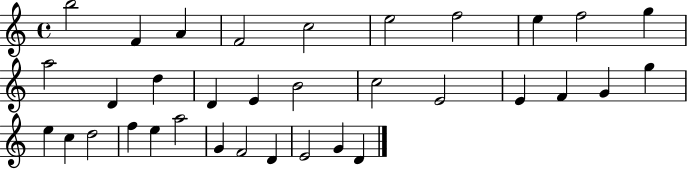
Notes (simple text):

B5/h F4/q A4/q F4/h C5/h E5/h F5/h E5/q F5/h G5/q A5/h D4/q D5/q D4/q E4/q B4/h C5/h E4/h E4/q F4/q G4/q G5/q E5/q C5/q D5/h F5/q E5/q A5/h G4/q F4/h D4/q E4/h G4/q D4/q